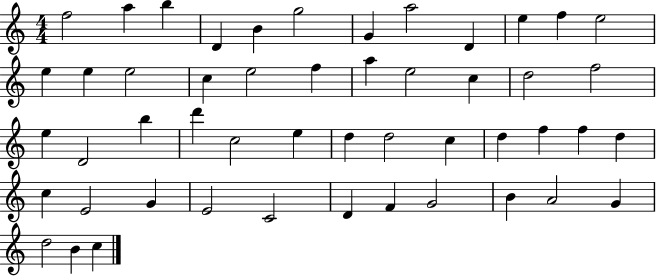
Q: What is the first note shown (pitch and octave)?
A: F5